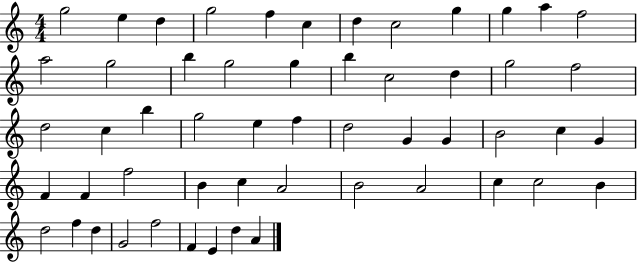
{
  \clef treble
  \numericTimeSignature
  \time 4/4
  \key c \major
  g''2 e''4 d''4 | g''2 f''4 c''4 | d''4 c''2 g''4 | g''4 a''4 f''2 | \break a''2 g''2 | b''4 g''2 g''4 | b''4 c''2 d''4 | g''2 f''2 | \break d''2 c''4 b''4 | g''2 e''4 f''4 | d''2 g'4 g'4 | b'2 c''4 g'4 | \break f'4 f'4 f''2 | b'4 c''4 a'2 | b'2 a'2 | c''4 c''2 b'4 | \break d''2 f''4 d''4 | g'2 f''2 | f'4 e'4 d''4 a'4 | \bar "|."
}